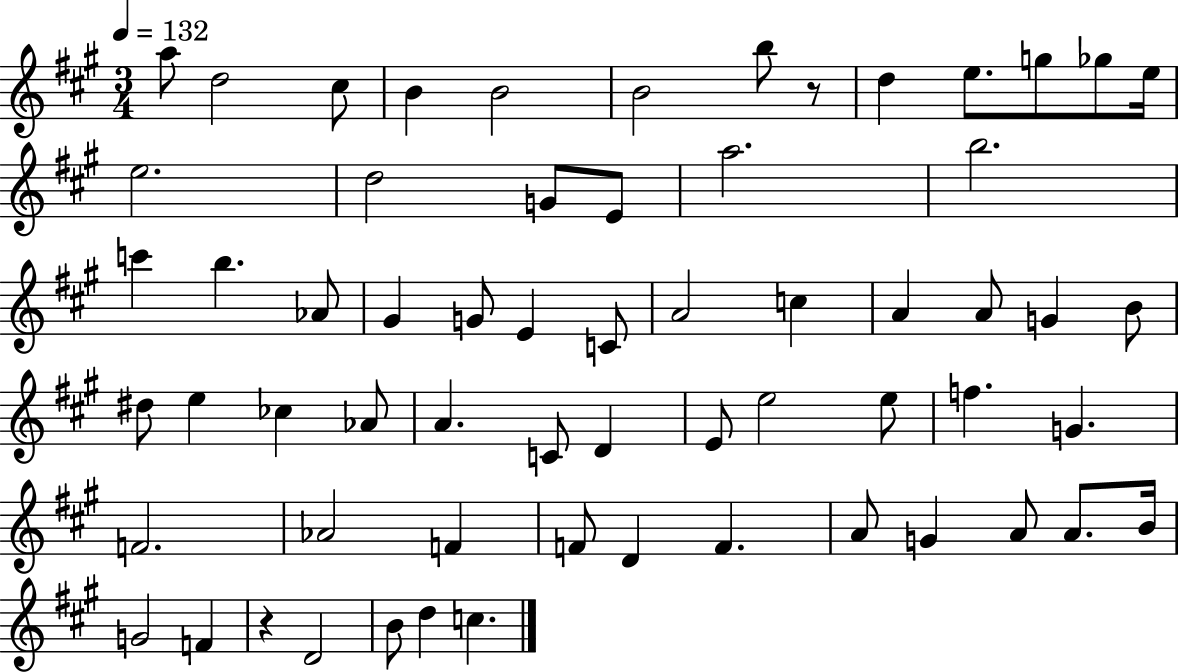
{
  \clef treble
  \numericTimeSignature
  \time 3/4
  \key a \major
  \tempo 4 = 132
  a''8 d''2 cis''8 | b'4 b'2 | b'2 b''8 r8 | d''4 e''8. g''8 ges''8 e''16 | \break e''2. | d''2 g'8 e'8 | a''2. | b''2. | \break c'''4 b''4. aes'8 | gis'4 g'8 e'4 c'8 | a'2 c''4 | a'4 a'8 g'4 b'8 | \break dis''8 e''4 ces''4 aes'8 | a'4. c'8 d'4 | e'8 e''2 e''8 | f''4. g'4. | \break f'2. | aes'2 f'4 | f'8 d'4 f'4. | a'8 g'4 a'8 a'8. b'16 | \break g'2 f'4 | r4 d'2 | b'8 d''4 c''4. | \bar "|."
}